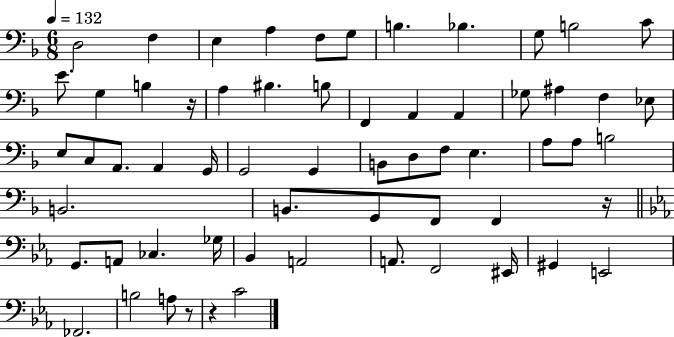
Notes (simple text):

D3/h F3/q E3/q A3/q F3/e G3/e B3/q. Bb3/q. G3/e B3/h C4/e E4/e. G3/q B3/q R/s A3/q B#3/q. B3/e F2/q A2/q A2/q Gb3/e A#3/q F3/q Eb3/e E3/e C3/e A2/e. A2/q G2/s G2/h G2/q B2/e D3/e F3/e E3/q. A3/e A3/e B3/h B2/h. B2/e. G2/e F2/e F2/q R/s G2/e. A2/e Cb3/q. Gb3/s Bb2/q A2/h A2/e. F2/h E#2/s G#2/q E2/h Fb2/h. B3/h A3/e R/e R/q C4/h